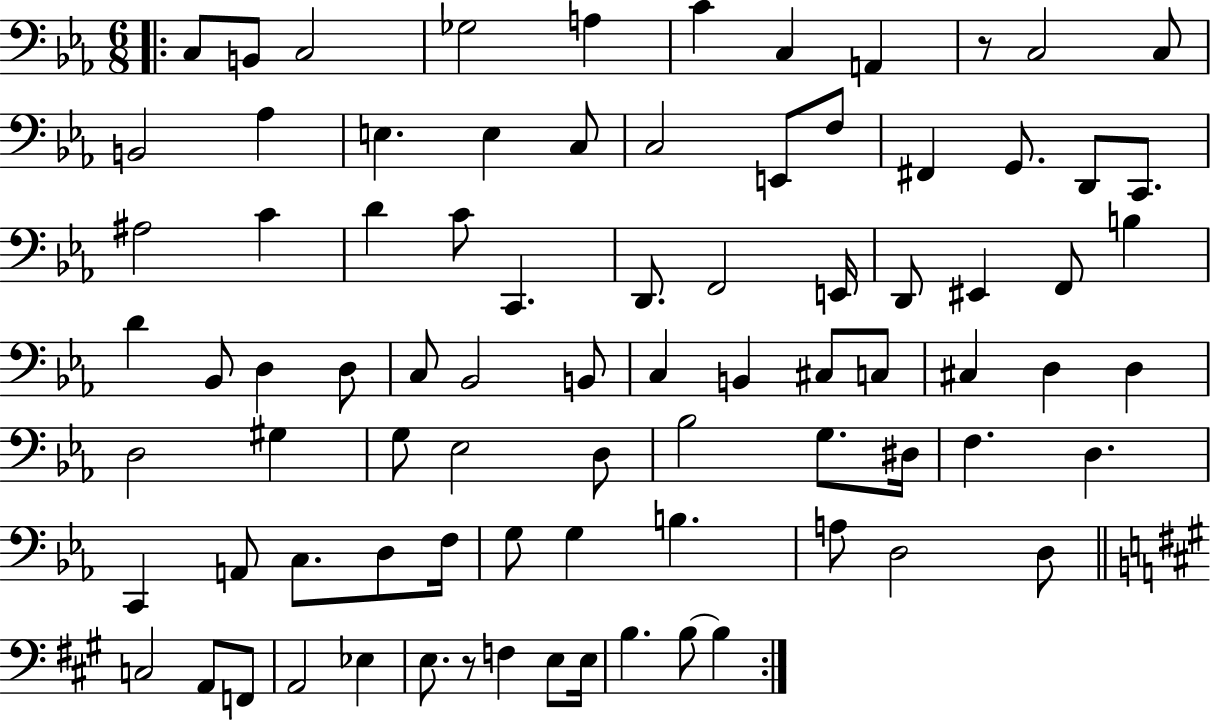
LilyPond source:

{
  \clef bass
  \numericTimeSignature
  \time 6/8
  \key ees \major
  \repeat volta 2 { \bar ".|:" c8 b,8 c2 | ges2 a4 | c'4 c4 a,4 | r8 c2 c8 | \break b,2 aes4 | e4. e4 c8 | c2 e,8 f8 | fis,4 g,8. d,8 c,8. | \break ais2 c'4 | d'4 c'8 c,4. | d,8. f,2 e,16 | d,8 eis,4 f,8 b4 | \break d'4 bes,8 d4 d8 | c8 bes,2 b,8 | c4 b,4 cis8 c8 | cis4 d4 d4 | \break d2 gis4 | g8 ees2 d8 | bes2 g8. dis16 | f4. d4. | \break c,4 a,8 c8. d8 f16 | g8 g4 b4. | a8 d2 d8 | \bar "||" \break \key a \major c2 a,8 f,8 | a,2 ees4 | e8. r8 f4 e8 e16 | b4. b8~ b4 | \break }
}